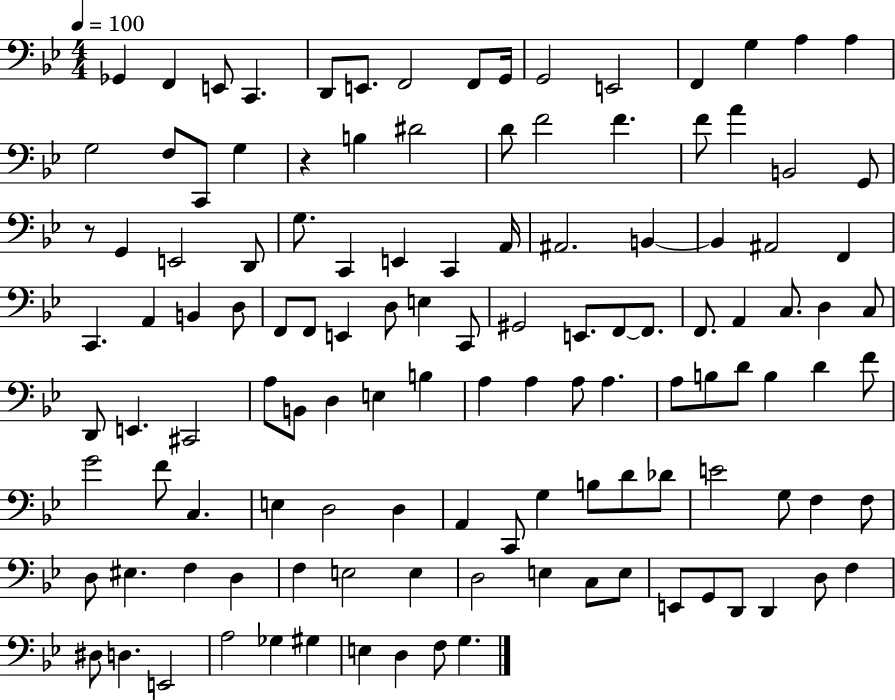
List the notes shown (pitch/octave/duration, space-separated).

Gb2/q F2/q E2/e C2/q. D2/e E2/e. F2/h F2/e G2/s G2/h E2/h F2/q G3/q A3/q A3/q G3/h F3/e C2/e G3/q R/q B3/q D#4/h D4/e F4/h F4/q. F4/e A4/q B2/h G2/e R/e G2/q E2/h D2/e G3/e. C2/q E2/q C2/q A2/s A#2/h. B2/q B2/q A#2/h F2/q C2/q. A2/q B2/q D3/e F2/e F2/e E2/q D3/e E3/q C2/e G#2/h E2/e. F2/e F2/e. F2/e. A2/q C3/e. D3/q C3/e D2/e E2/q. C#2/h A3/e B2/e D3/q E3/q B3/q A3/q A3/q A3/e A3/q. A3/e B3/e D4/e B3/q D4/q F4/e G4/h F4/e C3/q. E3/q D3/h D3/q A2/q C2/e G3/q B3/e D4/e Db4/e E4/h G3/e F3/q F3/e D3/e E#3/q. F3/q D3/q F3/q E3/h E3/q D3/h E3/q C3/e E3/e E2/e G2/e D2/e D2/q D3/e F3/q D#3/e D3/q. E2/h A3/h Gb3/q G#3/q E3/q D3/q F3/e G3/q.